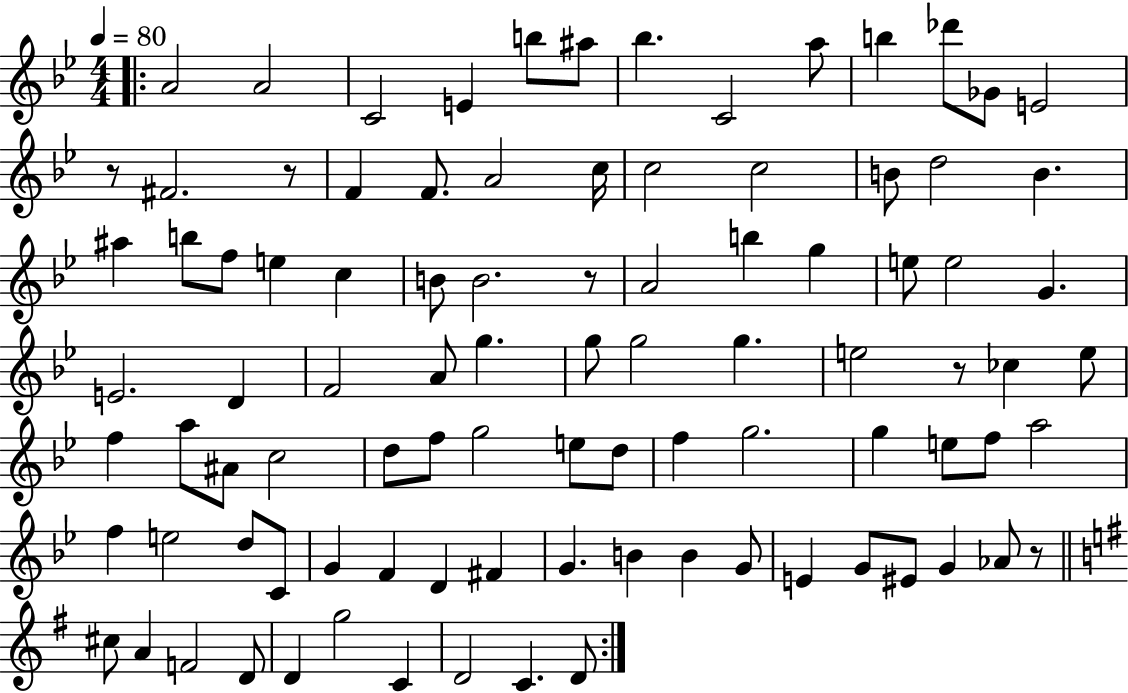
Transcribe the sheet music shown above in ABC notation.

X:1
T:
M:4/4
L:1/8
Q:1/4=80
K:Bb
|: A4 A4 | C4 =E2 =b ^a | b3 C4 a | =b2 _d' _G =E4 |
z ^F6 z | F2 F3/2 A4 c/2 | c4 c4 | =B d4 =B3 |
^a2 =b f =e2 c2 | =B =B6 z | A4 =b2 g2 | =e =e4 G3 |
=E6 D2 | F4 A g3 | g g4 g3 | =e4 z _c2 =e |
f2 a ^A c4 | d f g4 =e d | f2 g6 | g2 =e f a4 |
f2 =e4 d C | G2 F2 D2 ^F2 | G3 =B2 =B2 G | =E2 G ^E G2 _A z ||
K:Em
^c A2 =F4 D | D2 g4 C2 | D4 C3 D :|